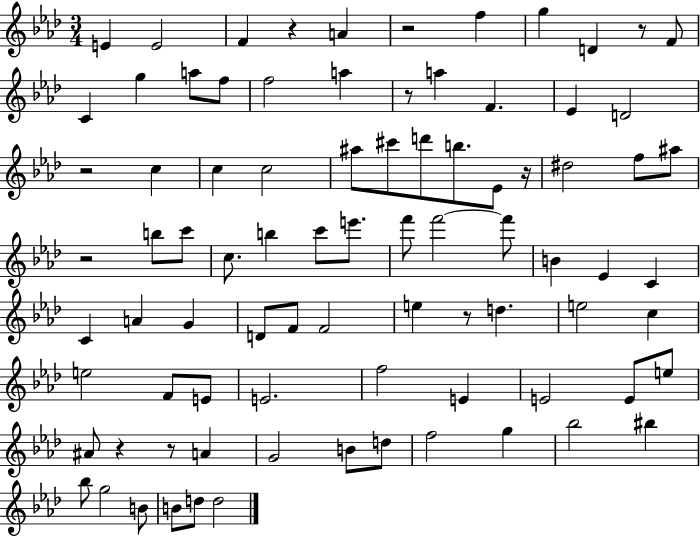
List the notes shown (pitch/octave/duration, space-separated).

E4/q E4/h F4/q R/q A4/q R/h F5/q G5/q D4/q R/e F4/e C4/q G5/q A5/e F5/e F5/h A5/q R/e A5/q F4/q. Eb4/q D4/h R/h C5/q C5/q C5/h A#5/e C#6/e D6/e B5/e. Eb4/e R/s D#5/h F5/e A#5/e R/h B5/e C6/e C5/e. B5/q C6/e E6/e. F6/e F6/h F6/e B4/q Eb4/q C4/q C4/q A4/q G4/q D4/e F4/e F4/h E5/q R/e D5/q. E5/h C5/q E5/h F4/e E4/e E4/h. F5/h E4/q E4/h E4/e E5/e A#4/e R/q R/e A4/q G4/h B4/e D5/e F5/h G5/q Bb5/h B#5/q Bb5/e G5/h B4/e B4/e D5/e D5/h